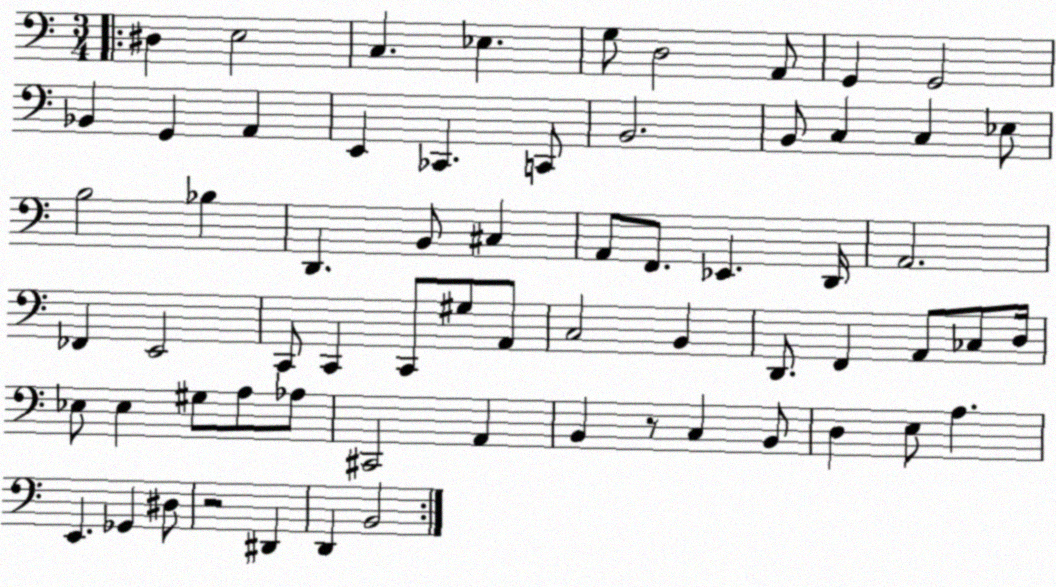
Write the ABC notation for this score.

X:1
T:
M:3/4
L:1/8
K:C clef=bass
|: ^D,2 E,4 | C,3 _E,3 | G, D,4 A,, | G,,2 G,,4 |
_B,,2 G,,2 A,,2 | E,,2 _C,,3 =C,, | B,,6 | B,, C,2 C,2 _E, |
B,4 _B,2 | D,,3 B,, ^C,2 | A,, F,,3/2 _E,,3 D,,/2 | A,,6 |
_F,,2 E,,4 | C,, C,,2 C,, ^G, A,, | C,4 B,,2 | D,,3/2 F,,2 A,, _C, D,/2 |
_E, _E,2 ^G, A, _A, | ^C,,4 A,,2 | B,,2 z C,2 B,, | D,2 E, A,3 |
E,,3 _G,,2 ^D, | z4 ^D,,2 | D,,2 B,,4 :|